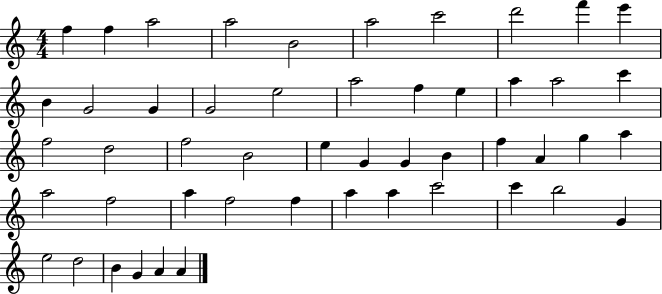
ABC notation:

X:1
T:
M:4/4
L:1/8
K:C
f2 f2 a4 | a4 B4 | a4 c'4 | d'4 f'2 e'2 |
B2 G4 G2 | G4 e4 | a4 f2 e2 | a2 a4 c'2 |
f4 d4 | f4 B4 | e2 G2 G2 B2 | f2 A2 g2 a2 |
a4 f4 | a2 f4 f2 | a2 a2 c'4 | c'2 b4 G2 |
e4 d4 | B2 G2 A2 A2 |]